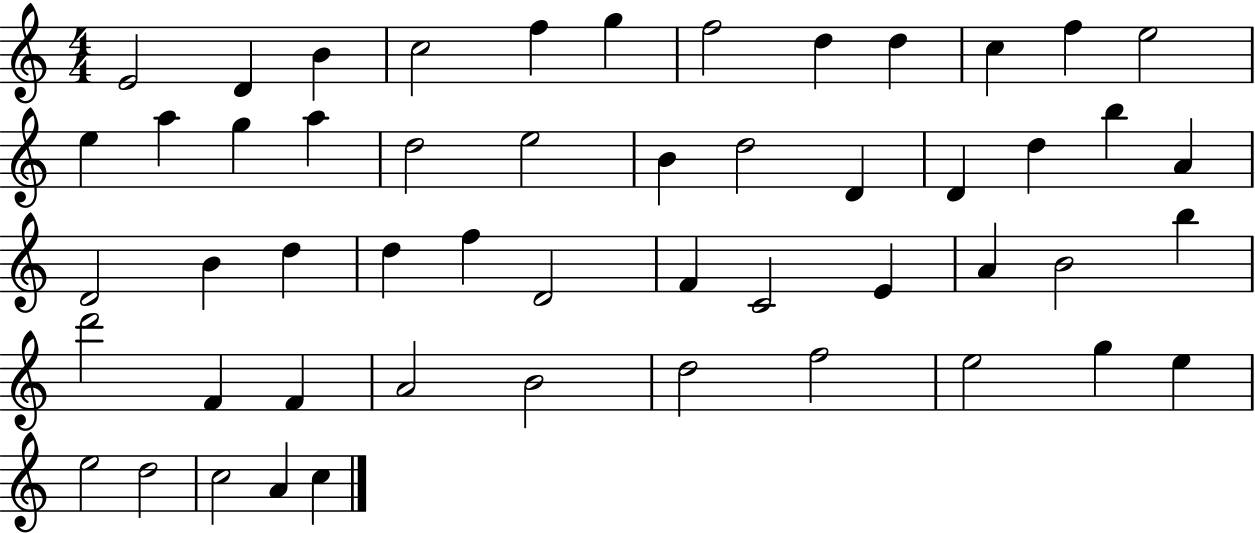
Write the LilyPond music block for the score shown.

{
  \clef treble
  \numericTimeSignature
  \time 4/4
  \key c \major
  e'2 d'4 b'4 | c''2 f''4 g''4 | f''2 d''4 d''4 | c''4 f''4 e''2 | \break e''4 a''4 g''4 a''4 | d''2 e''2 | b'4 d''2 d'4 | d'4 d''4 b''4 a'4 | \break d'2 b'4 d''4 | d''4 f''4 d'2 | f'4 c'2 e'4 | a'4 b'2 b''4 | \break d'''2 f'4 f'4 | a'2 b'2 | d''2 f''2 | e''2 g''4 e''4 | \break e''2 d''2 | c''2 a'4 c''4 | \bar "|."
}